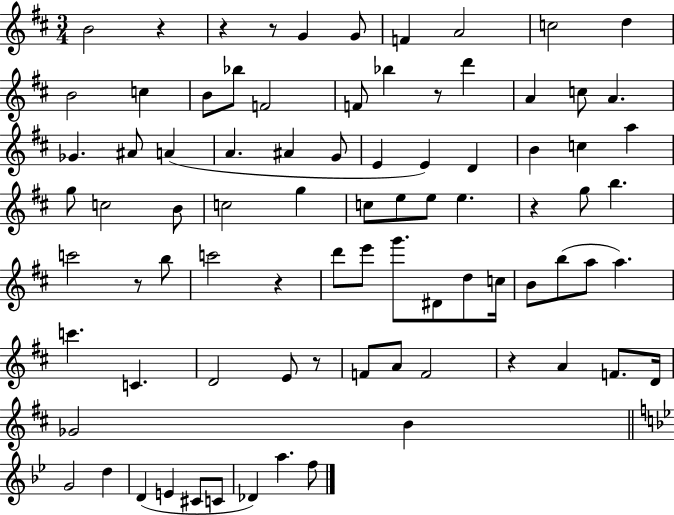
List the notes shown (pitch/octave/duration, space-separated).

B4/h R/q R/q R/e G4/q G4/e F4/q A4/h C5/h D5/q B4/h C5/q B4/e Bb5/e F4/h F4/e Bb5/q R/e D6/q A4/q C5/e A4/q. Gb4/q. A#4/e A4/q A4/q. A#4/q G4/e E4/q E4/q D4/q B4/q C5/q A5/q G5/e C5/h B4/e C5/h G5/q C5/e E5/e E5/e E5/q. R/q G5/e B5/q. C6/h R/e B5/e C6/h R/q D6/e E6/e G6/e. D#4/e D5/e C5/s B4/e B5/e A5/e A5/q. C6/q. C4/q. D4/h E4/e R/e F4/e A4/e F4/h R/q A4/q F4/e. D4/s Gb4/h B4/q G4/h D5/q D4/q E4/q C#4/e C4/e Db4/q A5/q. F5/e